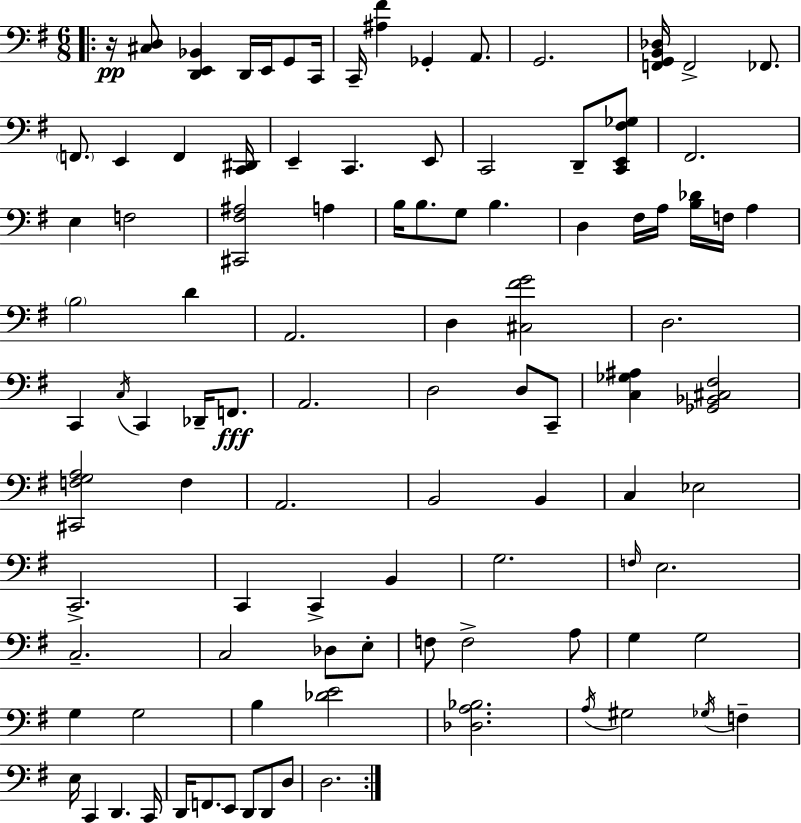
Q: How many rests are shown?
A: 1